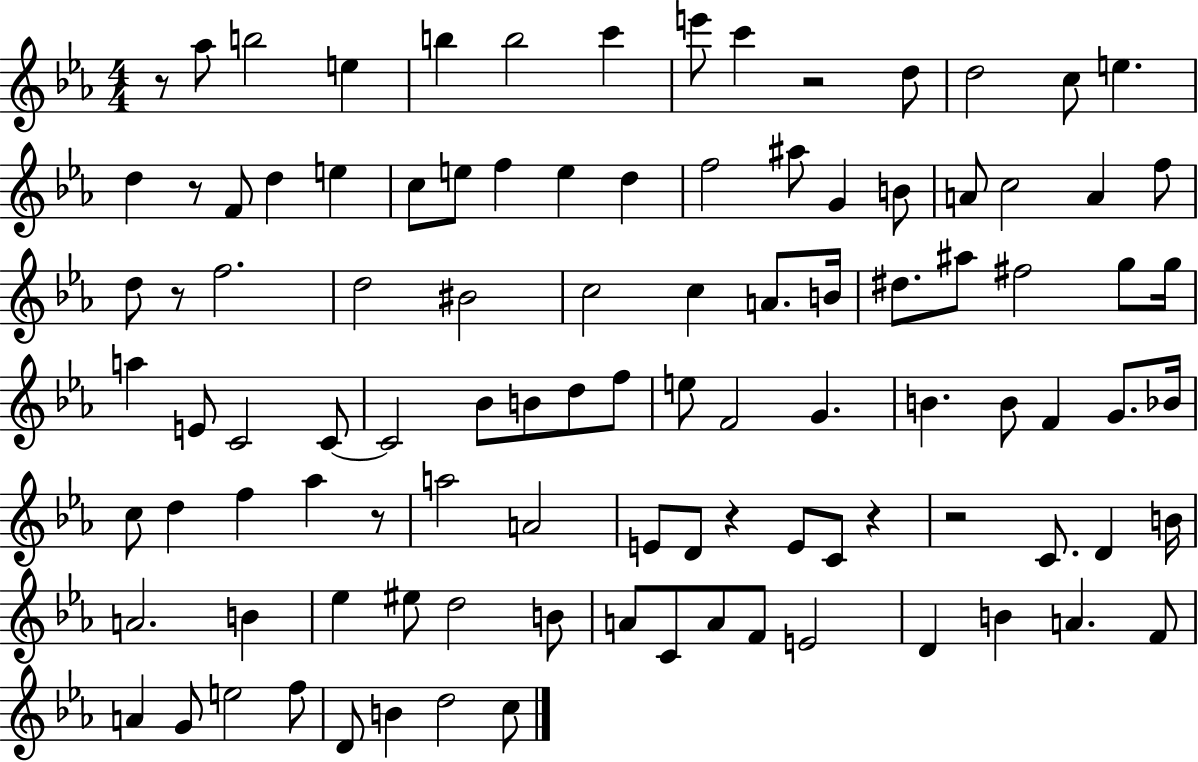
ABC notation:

X:1
T:
M:4/4
L:1/8
K:Eb
z a =b4 =e2 | =b2 =b4 c'2 | =e' c'2 z4 d | d4 c =e3 |
d2 z F d2 =e2 | c =e f2 =e2 d2 | f4 ^a G2 =B | =A c4 =A2 f |
d z f6 | d4 ^B4 | c4 c2 =A3/2 =B/2 | ^d3/2 ^a ^f4 g g/2 |
=a2 =E C4 C- | C4 B =B d f | =e F4 G3 | =B3 =B F2 G3/2 _B/2 |
c d2 f2 a2 z | =a4 =A4 | =E D z2 =E C z2 | z4 C3/2 D2 =B/2 |
=A6 =B2 | e2 ^e d4 =B | =A C =A F =E4 | D2 =B2 =A3 F |
=A2 G =e4 f | D =B2 d4 c |]